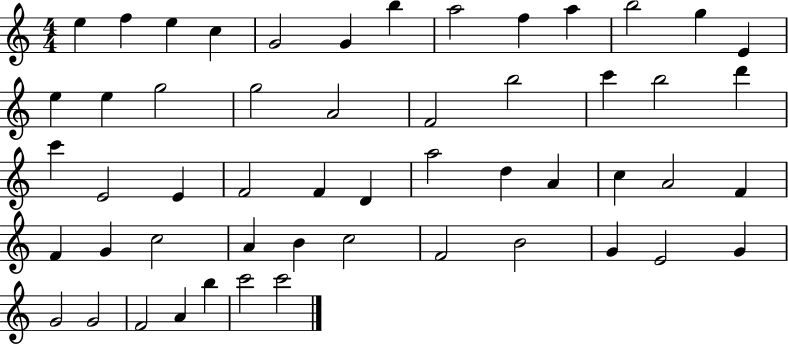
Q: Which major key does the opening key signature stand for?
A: C major